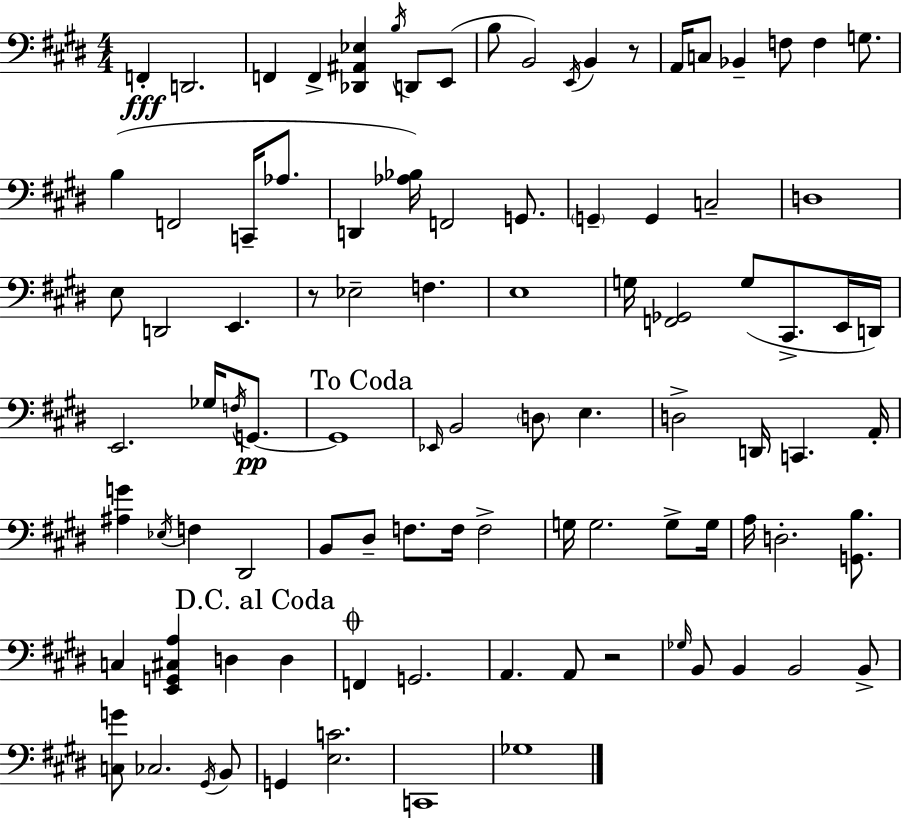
F2/q D2/h. F2/q F2/q [Db2,A#2,Eb3]/q {B3/s} D2/e E2/e B3/e B2/h {E2/s} B2/q R/e A2/s C3/e Bb2/q F3/e F3/q G3/e. B3/q F2/h C2/s Ab3/e. D2/q [Ab3,Bb3]/s F2/h G2/e. G2/q G2/q C3/h D3/w E3/e D2/h E2/q. R/e Eb3/h F3/q. E3/w G3/s [F2,Gb2]/h G3/e C#2/e. E2/s D2/s E2/h. Gb3/s {F3/s} G2/e. G2/w {Eb2/s} B2/h D3/e E3/q. D3/h D2/s C2/q. A2/s [A#3,G4]/q {Eb3/s} F3/q D#2/h B2/e D#3/e F3/e. F3/s F3/h G3/s G3/h. G3/e G3/s A3/s D3/h. [G2,B3]/e. C3/q [E2,G2,C#3,A3]/q D3/q D3/q F2/q G2/h. A2/q. A2/e R/h {Gb3/s} B2/e B2/q B2/h B2/e [C3,G4]/e Cb3/h. {G#2/s} B2/e G2/q [E3,C4]/h. C2/w Gb3/w